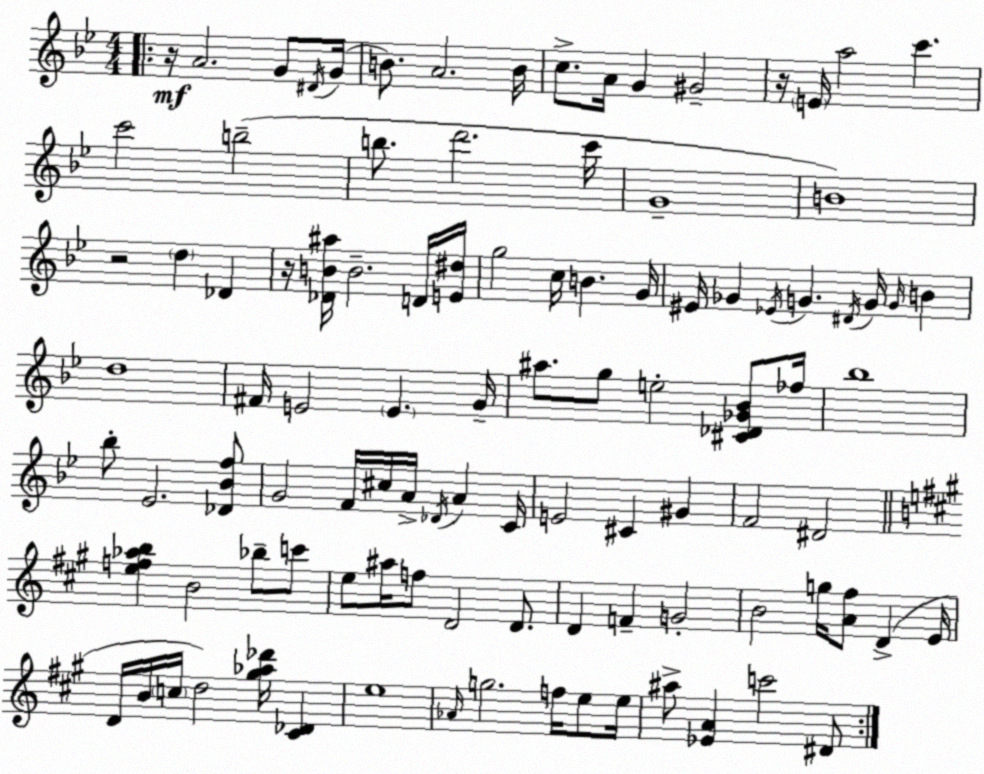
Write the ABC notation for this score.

X:1
T:
M:4/4
L:1/8
K:Bb
|: !mf!z/2 A6 G {/^D/2} (G/2 | =B3/2) A6 =B/2 | !accent!c3/2 A/2 G2 !tenuto!^G4 | z/2 =E/2 a4 c'3 |
c'4 (!tenuto!=b4 | =b3/2 d'6 c'/2 | !tenuto!G8 | =B8) |
z4 d2 _D2 | z/2 [_D=B^a]/2 !tenuto!=B6 =D/2 [=E^d]/2 | g4 c/2 =B3 G/2 | ^E/2 _G2 {/_E/2} =G3 {/^D/2} =G/2 {=G/2} =B2 |
d8 | ^F/2 =E4 =E3 !tenuto!G/2 | ^a3/2 g .=e4 [^C_D_GB] _f/2 | b8 |
.b E6 [_DBf] | G4 F/2 ^c/2 !accent!A/2 {/_D/2} A2 =C/2 | =E4 ^C2 ^G2 | F4 ^D4 ||
K:A
[e=f_ab]2 B4 !tenuto!_b =c' | e ^a/2 =f D4 D3/2 | D2 !tenuto!=F2 .=G4 | B4 =g/2 [Af] (!accent!D2 E/2 |
D/2 B/2 =c/2 d4) [g_a_d']/2 [^C_D]2 | e8 | {_A/2} =g6 =f/2 e e/2 | !accent!^a [_E=A]2 =c'4 ^D :|